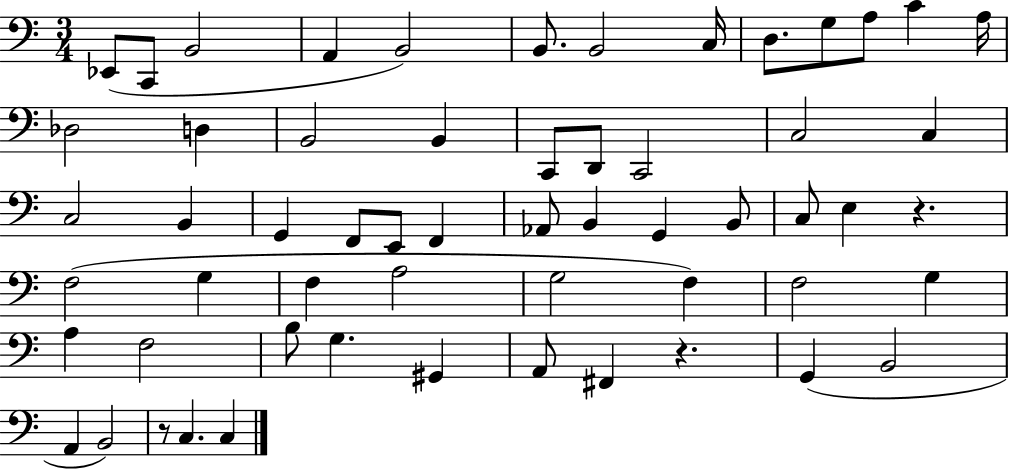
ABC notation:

X:1
T:
M:3/4
L:1/8
K:C clef=bass
(_E,, C,, B,,4 | A,,2 B,,4) | B,,3/2 B,,4 C,/2 | D,3/2 G, A, C2 A,/2 |
_D,4 =D,2 | B,,4 B,,2 | C,, D,, C,,4 | C,4 C,2 |
C,4 B,,2 | G,,2 F,, E,, F,,2 | _A,, B,,2 G,,2 B,, | C, E,2 z3 |
(F,4 G,2 | F,2 A,4 | G,4 F,2) | F,4 G,2 |
A,2 F,4 | B, G,3 ^G,,2 | A,, ^F,,2 z3 | (G,,2 B,,4 |
A,,2 B,,4) | z C,3 C,2 |]